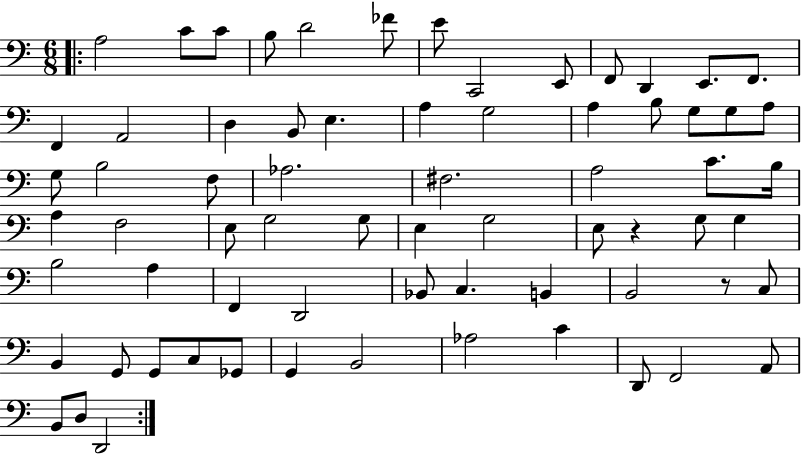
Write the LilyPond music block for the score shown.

{
  \clef bass
  \numericTimeSignature
  \time 6/8
  \key c \major
  \repeat volta 2 { \bar ".|:" a2 c'8 c'8 | b8 d'2 fes'8 | e'8 c,2 e,8 | f,8 d,4 e,8. f,8. | \break f,4 a,2 | d4 b,8 e4. | a4 g2 | a4 b8 g8 g8 a8 | \break g8 b2 f8 | aes2. | fis2. | a2 c'8. b16 | \break a4 f2 | e8 g2 g8 | e4 g2 | e8 r4 g8 g4 | \break b2 a4 | f,4 d,2 | bes,8 c4. b,4 | b,2 r8 c8 | \break b,4 g,8 g,8 c8 ges,8 | g,4 b,2 | aes2 c'4 | d,8 f,2 a,8 | \break b,8 d8 d,2 | }
}